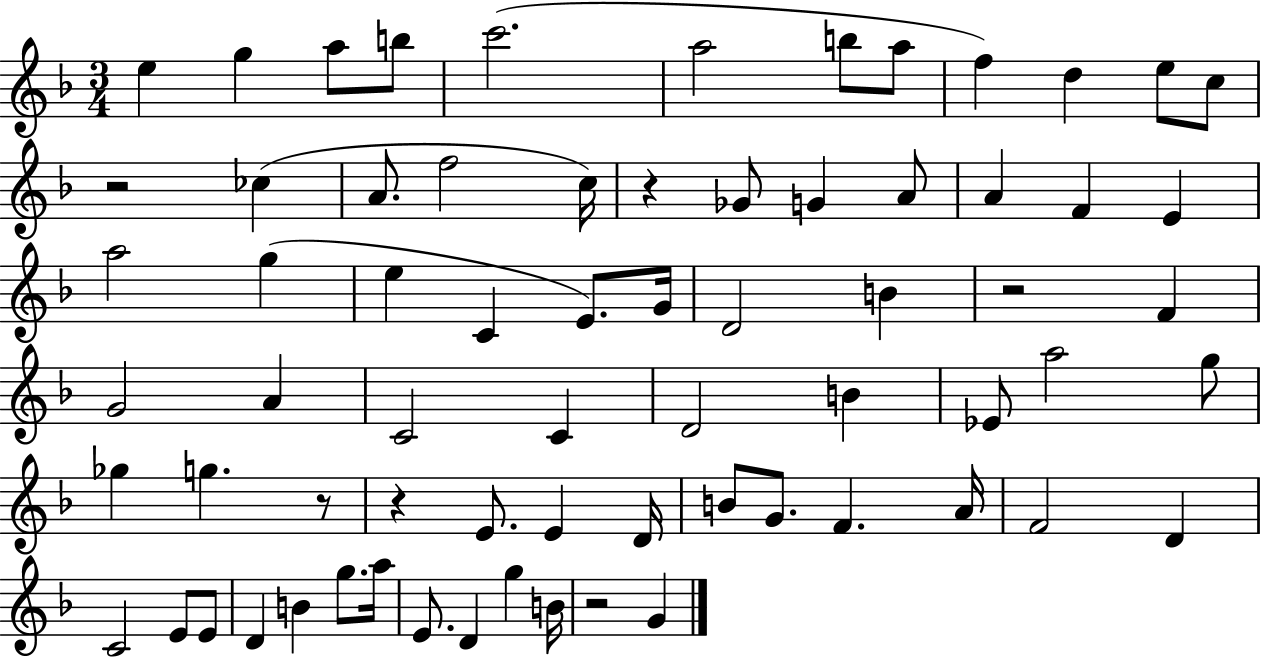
E5/q G5/q A5/e B5/e C6/h. A5/h B5/e A5/e F5/q D5/q E5/e C5/e R/h Cb5/q A4/e. F5/h C5/s R/q Gb4/e G4/q A4/e A4/q F4/q E4/q A5/h G5/q E5/q C4/q E4/e. G4/s D4/h B4/q R/h F4/q G4/h A4/q C4/h C4/q D4/h B4/q Eb4/e A5/h G5/e Gb5/q G5/q. R/e R/q E4/e. E4/q D4/s B4/e G4/e. F4/q. A4/s F4/h D4/q C4/h E4/e E4/e D4/q B4/q G5/e. A5/s E4/e. D4/q G5/q B4/s R/h G4/q